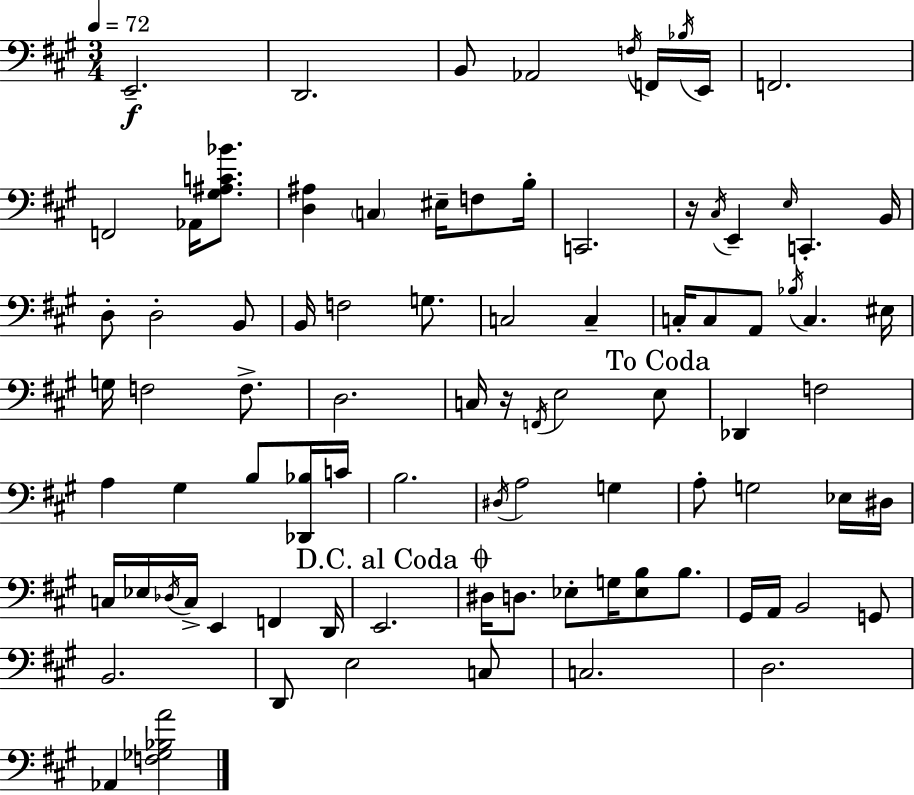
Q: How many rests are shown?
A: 2